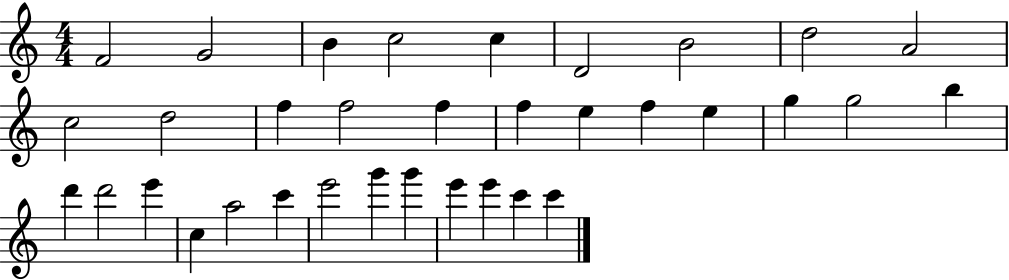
F4/h G4/h B4/q C5/h C5/q D4/h B4/h D5/h A4/h C5/h D5/h F5/q F5/h F5/q F5/q E5/q F5/q E5/q G5/q G5/h B5/q D6/q D6/h E6/q C5/q A5/h C6/q E6/h G6/q G6/q E6/q E6/q C6/q C6/q